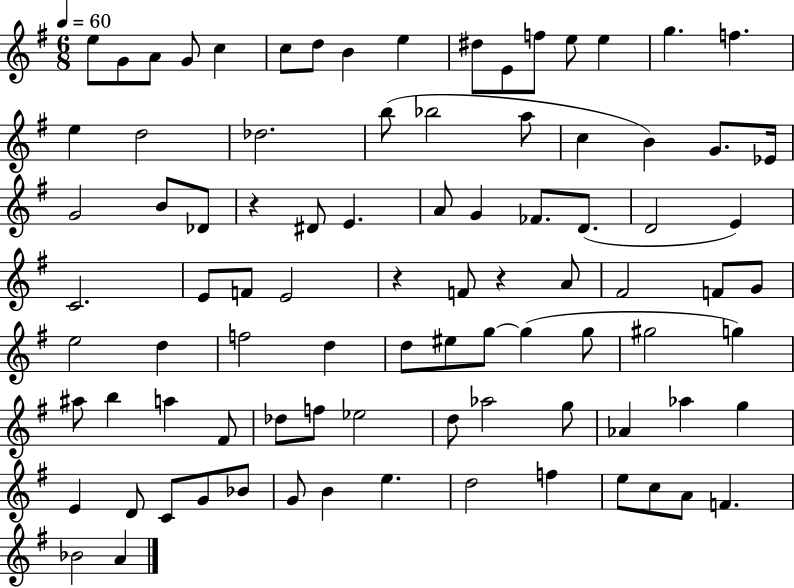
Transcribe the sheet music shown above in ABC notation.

X:1
T:
M:6/8
L:1/8
Q:1/4=60
K:G
e G A G c2 | c d B2 e2 | ^d E =f e e2 | g3 =f3 |
e2 d4 | _d6 | (b _b4 a | c2 B2) G3/2 _E/2 |
G4 B _D | z2 ^D E3 | A G2 _F3/2 (D3/2 | D4 E2) |
C6 | E =F E4 | z2 =F z2 A | F4 =F G |
e4 d2 | =f4 d2 | d ^e g- (g2 g | ^g4 =g2) |
^a b2 =a2 F | _d =f _e4 | d _a4 g | _A2 _a2 g2 |
E2 D C G _B | G B2 e3 | d4 =f2 | e c A =F3 |
_B4 A2 |]